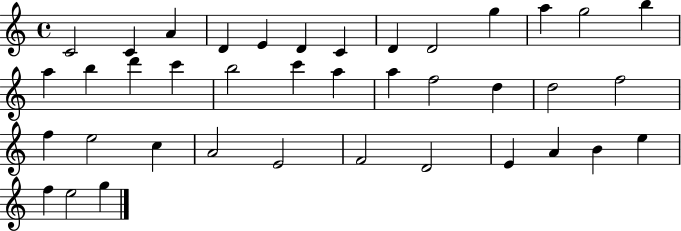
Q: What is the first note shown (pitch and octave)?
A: C4